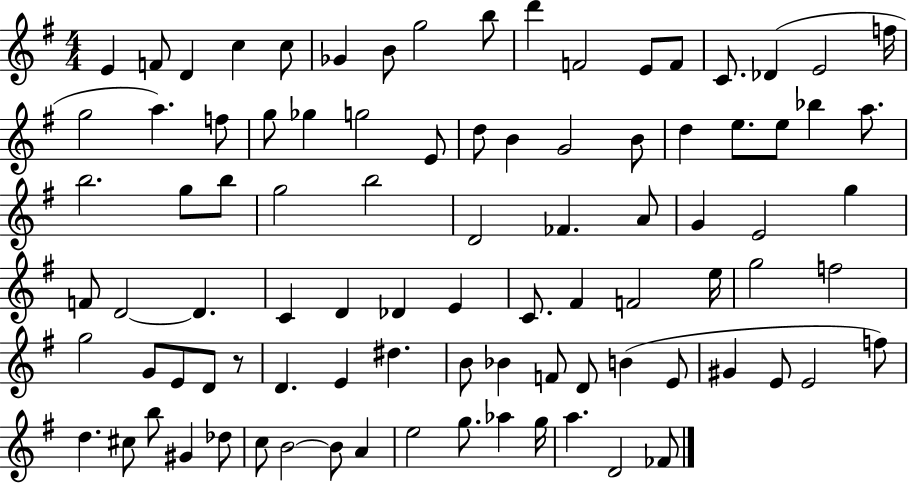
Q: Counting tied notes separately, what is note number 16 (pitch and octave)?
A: E4